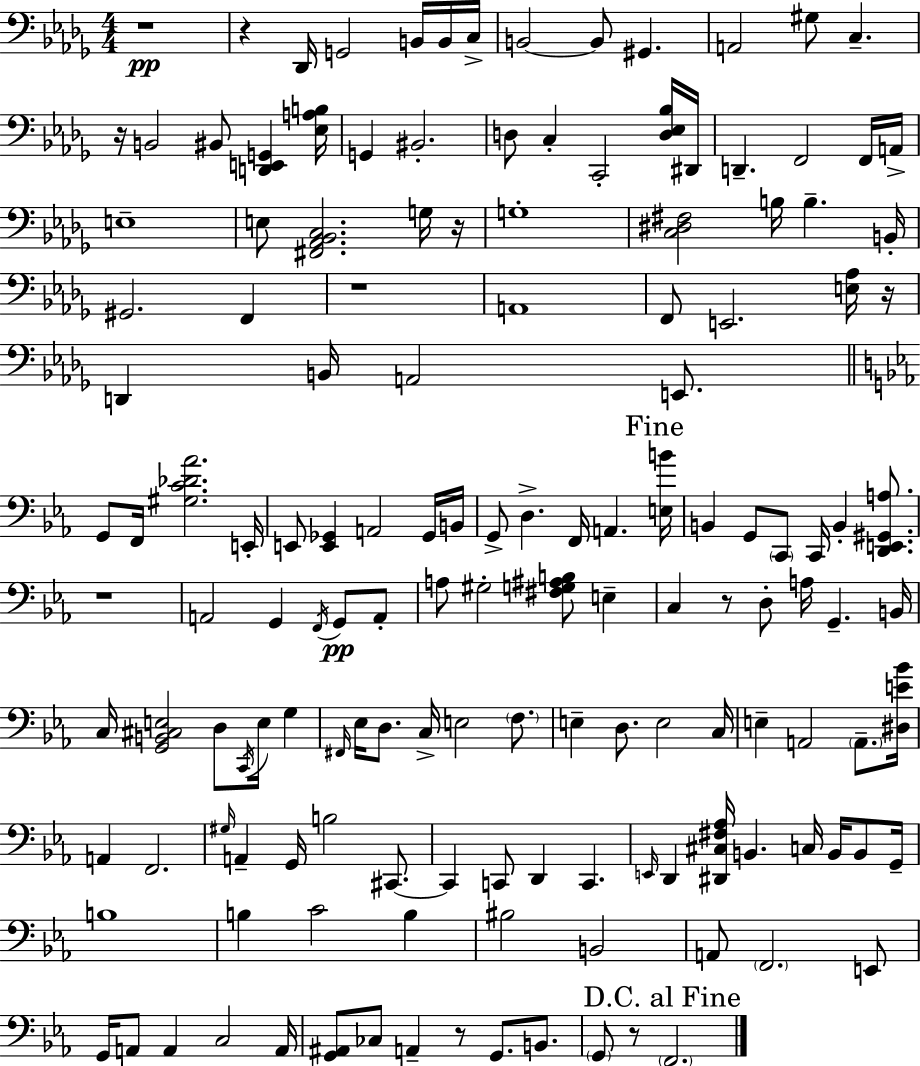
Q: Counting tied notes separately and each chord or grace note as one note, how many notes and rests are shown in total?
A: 149